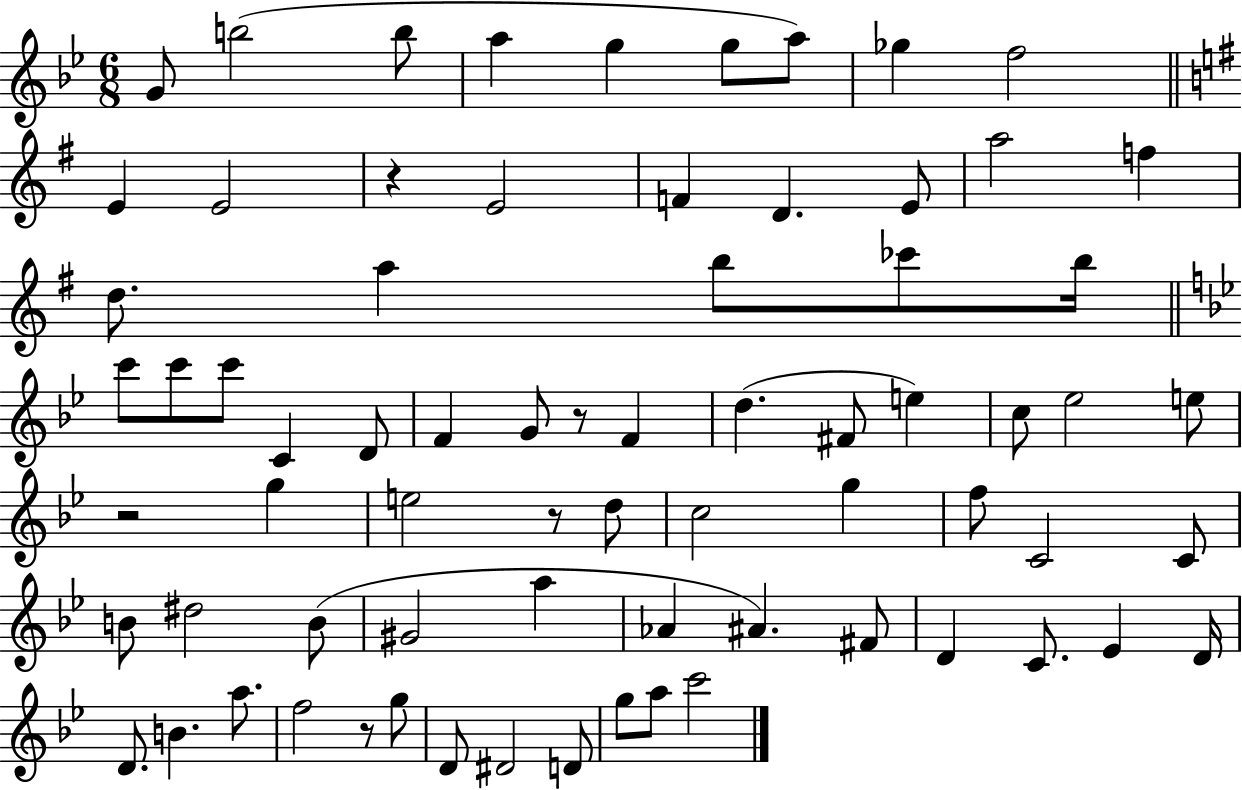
{
  \clef treble
  \numericTimeSignature
  \time 6/8
  \key bes \major
  g'8 b''2( b''8 | a''4 g''4 g''8 a''8) | ges''4 f''2 | \bar "||" \break \key g \major e'4 e'2 | r4 e'2 | f'4 d'4. e'8 | a''2 f''4 | \break d''8. a''4 b''8 ces'''8 b''16 | \bar "||" \break \key bes \major c'''8 c'''8 c'''8 c'4 d'8 | f'4 g'8 r8 f'4 | d''4.( fis'8 e''4) | c''8 ees''2 e''8 | \break r2 g''4 | e''2 r8 d''8 | c''2 g''4 | f''8 c'2 c'8 | \break b'8 dis''2 b'8( | gis'2 a''4 | aes'4 ais'4.) fis'8 | d'4 c'8. ees'4 d'16 | \break d'8. b'4. a''8. | f''2 r8 g''8 | d'8 dis'2 d'8 | g''8 a''8 c'''2 | \break \bar "|."
}